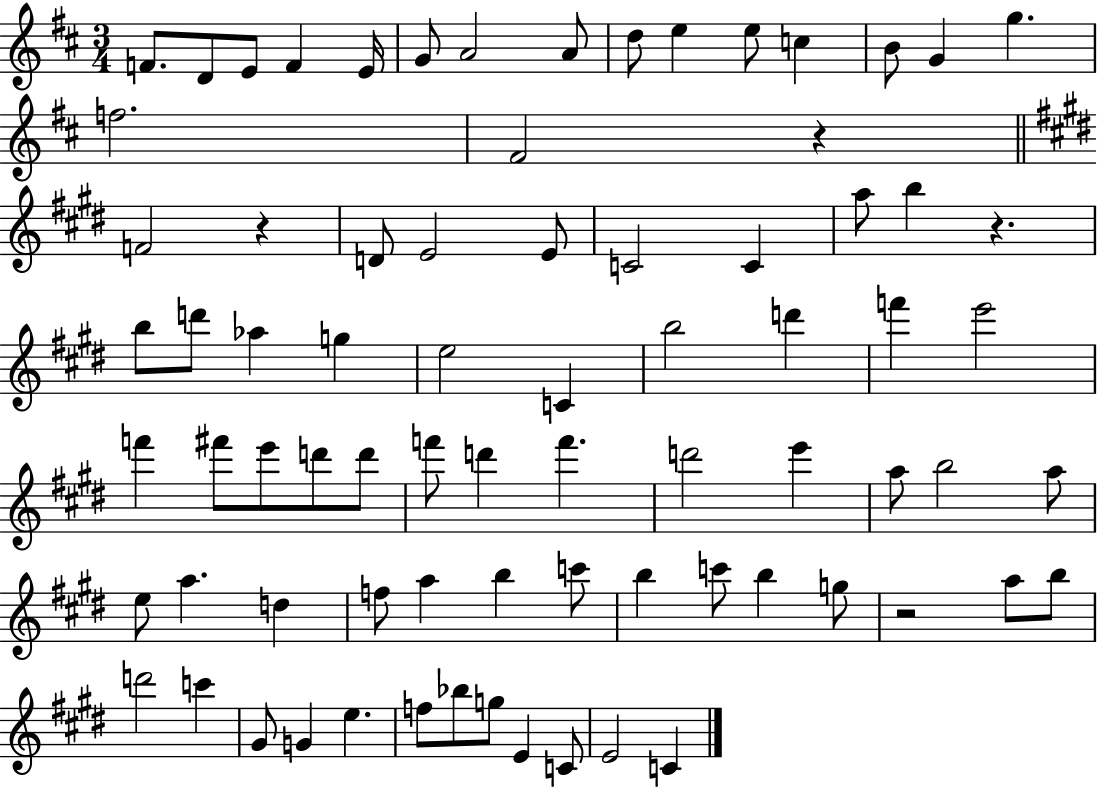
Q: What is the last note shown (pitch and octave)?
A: C4